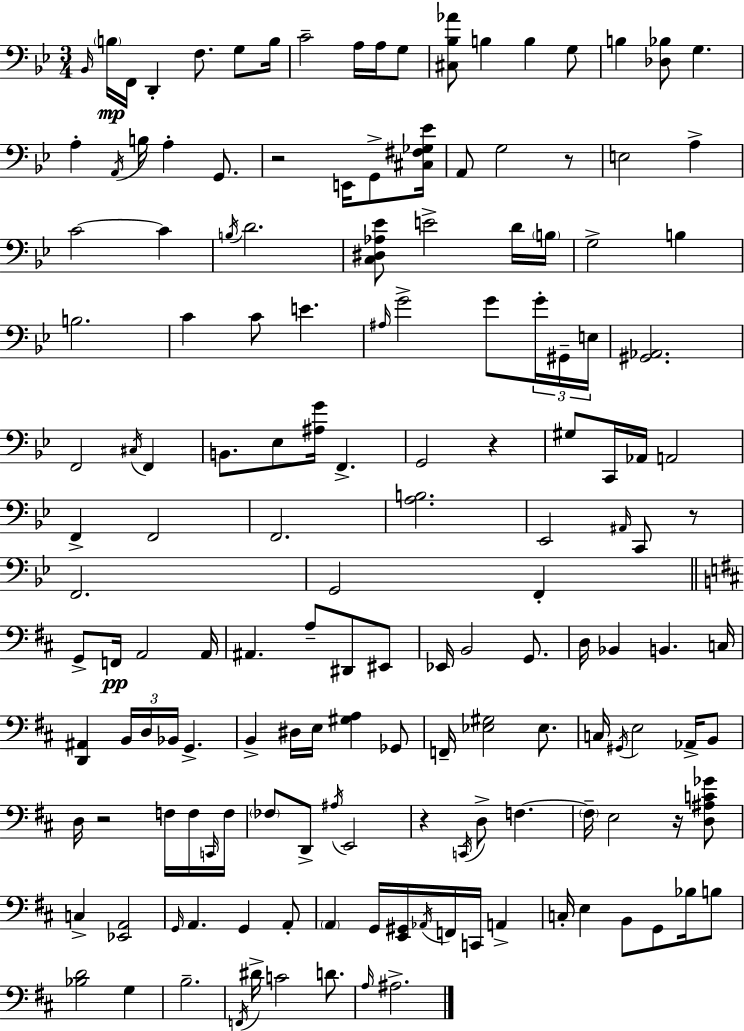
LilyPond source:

{
  \clef bass
  \numericTimeSignature
  \time 3/4
  \key bes \major
  \grace { bes,16 }\mp \parenthesize b16 f,16 d,4-. f8. g8 b16 | c'2-- a16 a16 g8 | <cis bes aes'>8 b4 b4 g8 | b4 <des bes>8 g4. | \break a4-. \acciaccatura { a,16 } b16 a4-. g,8. | r2 e,16 g,8-> <cis fis ges ees'>16 | a,8 g2 r8 | e2 a4-> | \break c'2~ c'4 | \acciaccatura { b16 } d'2. | <c dis aes ees'>8 e'2-> d'16 \parenthesize b16 | g2-> b4 | \break b2. | c'4 c'8 e'4. | \grace { ais16 } g'2-> g'8 \tuplet 3/2 { g'16-. gis,16-- e16 } | <gis, aes,>2. | \break f,2 \acciaccatura { cis16 } f,4 | b,8. ees8 <ais g'>16 f,4.-> | g,2 r4 | gis8 c,16 aes,16 a,2 | \break f,4-> f,2 | f,2. | <a b>2. | ees,2 \grace { ais,16 } c,8 r8 | \break f,2. | g,2 f,4-. | \bar "||" \break \key b \minor g,8-> f,16\pp a,2 a,16 | ais,4. a8-- dis,8 eis,8 | ees,16 b,2 g,8. | d16 bes,4 b,4. c16 | \break <d, ais,>4 \tuplet 3/2 { b,16 d16 bes,16 } g,4.-> | b,4-> dis16 e16 <gis a>4 ges,8 | f,16-- <ees gis>2 ees8. | c16 \acciaccatura { gis,16 } e2 aes,16-> b,8 | \break d16 r2 f16 f16 \grace { c,16 } f16 | \parenthesize fes8 d,8-> \acciaccatura { ais16 } e,2 | r4 \acciaccatura { c,16 } d8-> f4.~ | \parenthesize f16-- e2 r16 <d ais c' ges'>8 | \break c4-> <ees, a,>2 | \grace { g,16 } a,4. g,4 a,8-. | \parenthesize a,4 g,16 <e, gis,>16 \acciaccatura { aes,16 } f,16 c,16 a,4-> | c16-. e4 b,8 g,8 bes16 b8 | \break <bes d'>2 g4 | b2.-- | \acciaccatura { f,16 } dis'16-> c'2 d'8. | \grace { a16 } ais2.-> | \break \bar "|."
}